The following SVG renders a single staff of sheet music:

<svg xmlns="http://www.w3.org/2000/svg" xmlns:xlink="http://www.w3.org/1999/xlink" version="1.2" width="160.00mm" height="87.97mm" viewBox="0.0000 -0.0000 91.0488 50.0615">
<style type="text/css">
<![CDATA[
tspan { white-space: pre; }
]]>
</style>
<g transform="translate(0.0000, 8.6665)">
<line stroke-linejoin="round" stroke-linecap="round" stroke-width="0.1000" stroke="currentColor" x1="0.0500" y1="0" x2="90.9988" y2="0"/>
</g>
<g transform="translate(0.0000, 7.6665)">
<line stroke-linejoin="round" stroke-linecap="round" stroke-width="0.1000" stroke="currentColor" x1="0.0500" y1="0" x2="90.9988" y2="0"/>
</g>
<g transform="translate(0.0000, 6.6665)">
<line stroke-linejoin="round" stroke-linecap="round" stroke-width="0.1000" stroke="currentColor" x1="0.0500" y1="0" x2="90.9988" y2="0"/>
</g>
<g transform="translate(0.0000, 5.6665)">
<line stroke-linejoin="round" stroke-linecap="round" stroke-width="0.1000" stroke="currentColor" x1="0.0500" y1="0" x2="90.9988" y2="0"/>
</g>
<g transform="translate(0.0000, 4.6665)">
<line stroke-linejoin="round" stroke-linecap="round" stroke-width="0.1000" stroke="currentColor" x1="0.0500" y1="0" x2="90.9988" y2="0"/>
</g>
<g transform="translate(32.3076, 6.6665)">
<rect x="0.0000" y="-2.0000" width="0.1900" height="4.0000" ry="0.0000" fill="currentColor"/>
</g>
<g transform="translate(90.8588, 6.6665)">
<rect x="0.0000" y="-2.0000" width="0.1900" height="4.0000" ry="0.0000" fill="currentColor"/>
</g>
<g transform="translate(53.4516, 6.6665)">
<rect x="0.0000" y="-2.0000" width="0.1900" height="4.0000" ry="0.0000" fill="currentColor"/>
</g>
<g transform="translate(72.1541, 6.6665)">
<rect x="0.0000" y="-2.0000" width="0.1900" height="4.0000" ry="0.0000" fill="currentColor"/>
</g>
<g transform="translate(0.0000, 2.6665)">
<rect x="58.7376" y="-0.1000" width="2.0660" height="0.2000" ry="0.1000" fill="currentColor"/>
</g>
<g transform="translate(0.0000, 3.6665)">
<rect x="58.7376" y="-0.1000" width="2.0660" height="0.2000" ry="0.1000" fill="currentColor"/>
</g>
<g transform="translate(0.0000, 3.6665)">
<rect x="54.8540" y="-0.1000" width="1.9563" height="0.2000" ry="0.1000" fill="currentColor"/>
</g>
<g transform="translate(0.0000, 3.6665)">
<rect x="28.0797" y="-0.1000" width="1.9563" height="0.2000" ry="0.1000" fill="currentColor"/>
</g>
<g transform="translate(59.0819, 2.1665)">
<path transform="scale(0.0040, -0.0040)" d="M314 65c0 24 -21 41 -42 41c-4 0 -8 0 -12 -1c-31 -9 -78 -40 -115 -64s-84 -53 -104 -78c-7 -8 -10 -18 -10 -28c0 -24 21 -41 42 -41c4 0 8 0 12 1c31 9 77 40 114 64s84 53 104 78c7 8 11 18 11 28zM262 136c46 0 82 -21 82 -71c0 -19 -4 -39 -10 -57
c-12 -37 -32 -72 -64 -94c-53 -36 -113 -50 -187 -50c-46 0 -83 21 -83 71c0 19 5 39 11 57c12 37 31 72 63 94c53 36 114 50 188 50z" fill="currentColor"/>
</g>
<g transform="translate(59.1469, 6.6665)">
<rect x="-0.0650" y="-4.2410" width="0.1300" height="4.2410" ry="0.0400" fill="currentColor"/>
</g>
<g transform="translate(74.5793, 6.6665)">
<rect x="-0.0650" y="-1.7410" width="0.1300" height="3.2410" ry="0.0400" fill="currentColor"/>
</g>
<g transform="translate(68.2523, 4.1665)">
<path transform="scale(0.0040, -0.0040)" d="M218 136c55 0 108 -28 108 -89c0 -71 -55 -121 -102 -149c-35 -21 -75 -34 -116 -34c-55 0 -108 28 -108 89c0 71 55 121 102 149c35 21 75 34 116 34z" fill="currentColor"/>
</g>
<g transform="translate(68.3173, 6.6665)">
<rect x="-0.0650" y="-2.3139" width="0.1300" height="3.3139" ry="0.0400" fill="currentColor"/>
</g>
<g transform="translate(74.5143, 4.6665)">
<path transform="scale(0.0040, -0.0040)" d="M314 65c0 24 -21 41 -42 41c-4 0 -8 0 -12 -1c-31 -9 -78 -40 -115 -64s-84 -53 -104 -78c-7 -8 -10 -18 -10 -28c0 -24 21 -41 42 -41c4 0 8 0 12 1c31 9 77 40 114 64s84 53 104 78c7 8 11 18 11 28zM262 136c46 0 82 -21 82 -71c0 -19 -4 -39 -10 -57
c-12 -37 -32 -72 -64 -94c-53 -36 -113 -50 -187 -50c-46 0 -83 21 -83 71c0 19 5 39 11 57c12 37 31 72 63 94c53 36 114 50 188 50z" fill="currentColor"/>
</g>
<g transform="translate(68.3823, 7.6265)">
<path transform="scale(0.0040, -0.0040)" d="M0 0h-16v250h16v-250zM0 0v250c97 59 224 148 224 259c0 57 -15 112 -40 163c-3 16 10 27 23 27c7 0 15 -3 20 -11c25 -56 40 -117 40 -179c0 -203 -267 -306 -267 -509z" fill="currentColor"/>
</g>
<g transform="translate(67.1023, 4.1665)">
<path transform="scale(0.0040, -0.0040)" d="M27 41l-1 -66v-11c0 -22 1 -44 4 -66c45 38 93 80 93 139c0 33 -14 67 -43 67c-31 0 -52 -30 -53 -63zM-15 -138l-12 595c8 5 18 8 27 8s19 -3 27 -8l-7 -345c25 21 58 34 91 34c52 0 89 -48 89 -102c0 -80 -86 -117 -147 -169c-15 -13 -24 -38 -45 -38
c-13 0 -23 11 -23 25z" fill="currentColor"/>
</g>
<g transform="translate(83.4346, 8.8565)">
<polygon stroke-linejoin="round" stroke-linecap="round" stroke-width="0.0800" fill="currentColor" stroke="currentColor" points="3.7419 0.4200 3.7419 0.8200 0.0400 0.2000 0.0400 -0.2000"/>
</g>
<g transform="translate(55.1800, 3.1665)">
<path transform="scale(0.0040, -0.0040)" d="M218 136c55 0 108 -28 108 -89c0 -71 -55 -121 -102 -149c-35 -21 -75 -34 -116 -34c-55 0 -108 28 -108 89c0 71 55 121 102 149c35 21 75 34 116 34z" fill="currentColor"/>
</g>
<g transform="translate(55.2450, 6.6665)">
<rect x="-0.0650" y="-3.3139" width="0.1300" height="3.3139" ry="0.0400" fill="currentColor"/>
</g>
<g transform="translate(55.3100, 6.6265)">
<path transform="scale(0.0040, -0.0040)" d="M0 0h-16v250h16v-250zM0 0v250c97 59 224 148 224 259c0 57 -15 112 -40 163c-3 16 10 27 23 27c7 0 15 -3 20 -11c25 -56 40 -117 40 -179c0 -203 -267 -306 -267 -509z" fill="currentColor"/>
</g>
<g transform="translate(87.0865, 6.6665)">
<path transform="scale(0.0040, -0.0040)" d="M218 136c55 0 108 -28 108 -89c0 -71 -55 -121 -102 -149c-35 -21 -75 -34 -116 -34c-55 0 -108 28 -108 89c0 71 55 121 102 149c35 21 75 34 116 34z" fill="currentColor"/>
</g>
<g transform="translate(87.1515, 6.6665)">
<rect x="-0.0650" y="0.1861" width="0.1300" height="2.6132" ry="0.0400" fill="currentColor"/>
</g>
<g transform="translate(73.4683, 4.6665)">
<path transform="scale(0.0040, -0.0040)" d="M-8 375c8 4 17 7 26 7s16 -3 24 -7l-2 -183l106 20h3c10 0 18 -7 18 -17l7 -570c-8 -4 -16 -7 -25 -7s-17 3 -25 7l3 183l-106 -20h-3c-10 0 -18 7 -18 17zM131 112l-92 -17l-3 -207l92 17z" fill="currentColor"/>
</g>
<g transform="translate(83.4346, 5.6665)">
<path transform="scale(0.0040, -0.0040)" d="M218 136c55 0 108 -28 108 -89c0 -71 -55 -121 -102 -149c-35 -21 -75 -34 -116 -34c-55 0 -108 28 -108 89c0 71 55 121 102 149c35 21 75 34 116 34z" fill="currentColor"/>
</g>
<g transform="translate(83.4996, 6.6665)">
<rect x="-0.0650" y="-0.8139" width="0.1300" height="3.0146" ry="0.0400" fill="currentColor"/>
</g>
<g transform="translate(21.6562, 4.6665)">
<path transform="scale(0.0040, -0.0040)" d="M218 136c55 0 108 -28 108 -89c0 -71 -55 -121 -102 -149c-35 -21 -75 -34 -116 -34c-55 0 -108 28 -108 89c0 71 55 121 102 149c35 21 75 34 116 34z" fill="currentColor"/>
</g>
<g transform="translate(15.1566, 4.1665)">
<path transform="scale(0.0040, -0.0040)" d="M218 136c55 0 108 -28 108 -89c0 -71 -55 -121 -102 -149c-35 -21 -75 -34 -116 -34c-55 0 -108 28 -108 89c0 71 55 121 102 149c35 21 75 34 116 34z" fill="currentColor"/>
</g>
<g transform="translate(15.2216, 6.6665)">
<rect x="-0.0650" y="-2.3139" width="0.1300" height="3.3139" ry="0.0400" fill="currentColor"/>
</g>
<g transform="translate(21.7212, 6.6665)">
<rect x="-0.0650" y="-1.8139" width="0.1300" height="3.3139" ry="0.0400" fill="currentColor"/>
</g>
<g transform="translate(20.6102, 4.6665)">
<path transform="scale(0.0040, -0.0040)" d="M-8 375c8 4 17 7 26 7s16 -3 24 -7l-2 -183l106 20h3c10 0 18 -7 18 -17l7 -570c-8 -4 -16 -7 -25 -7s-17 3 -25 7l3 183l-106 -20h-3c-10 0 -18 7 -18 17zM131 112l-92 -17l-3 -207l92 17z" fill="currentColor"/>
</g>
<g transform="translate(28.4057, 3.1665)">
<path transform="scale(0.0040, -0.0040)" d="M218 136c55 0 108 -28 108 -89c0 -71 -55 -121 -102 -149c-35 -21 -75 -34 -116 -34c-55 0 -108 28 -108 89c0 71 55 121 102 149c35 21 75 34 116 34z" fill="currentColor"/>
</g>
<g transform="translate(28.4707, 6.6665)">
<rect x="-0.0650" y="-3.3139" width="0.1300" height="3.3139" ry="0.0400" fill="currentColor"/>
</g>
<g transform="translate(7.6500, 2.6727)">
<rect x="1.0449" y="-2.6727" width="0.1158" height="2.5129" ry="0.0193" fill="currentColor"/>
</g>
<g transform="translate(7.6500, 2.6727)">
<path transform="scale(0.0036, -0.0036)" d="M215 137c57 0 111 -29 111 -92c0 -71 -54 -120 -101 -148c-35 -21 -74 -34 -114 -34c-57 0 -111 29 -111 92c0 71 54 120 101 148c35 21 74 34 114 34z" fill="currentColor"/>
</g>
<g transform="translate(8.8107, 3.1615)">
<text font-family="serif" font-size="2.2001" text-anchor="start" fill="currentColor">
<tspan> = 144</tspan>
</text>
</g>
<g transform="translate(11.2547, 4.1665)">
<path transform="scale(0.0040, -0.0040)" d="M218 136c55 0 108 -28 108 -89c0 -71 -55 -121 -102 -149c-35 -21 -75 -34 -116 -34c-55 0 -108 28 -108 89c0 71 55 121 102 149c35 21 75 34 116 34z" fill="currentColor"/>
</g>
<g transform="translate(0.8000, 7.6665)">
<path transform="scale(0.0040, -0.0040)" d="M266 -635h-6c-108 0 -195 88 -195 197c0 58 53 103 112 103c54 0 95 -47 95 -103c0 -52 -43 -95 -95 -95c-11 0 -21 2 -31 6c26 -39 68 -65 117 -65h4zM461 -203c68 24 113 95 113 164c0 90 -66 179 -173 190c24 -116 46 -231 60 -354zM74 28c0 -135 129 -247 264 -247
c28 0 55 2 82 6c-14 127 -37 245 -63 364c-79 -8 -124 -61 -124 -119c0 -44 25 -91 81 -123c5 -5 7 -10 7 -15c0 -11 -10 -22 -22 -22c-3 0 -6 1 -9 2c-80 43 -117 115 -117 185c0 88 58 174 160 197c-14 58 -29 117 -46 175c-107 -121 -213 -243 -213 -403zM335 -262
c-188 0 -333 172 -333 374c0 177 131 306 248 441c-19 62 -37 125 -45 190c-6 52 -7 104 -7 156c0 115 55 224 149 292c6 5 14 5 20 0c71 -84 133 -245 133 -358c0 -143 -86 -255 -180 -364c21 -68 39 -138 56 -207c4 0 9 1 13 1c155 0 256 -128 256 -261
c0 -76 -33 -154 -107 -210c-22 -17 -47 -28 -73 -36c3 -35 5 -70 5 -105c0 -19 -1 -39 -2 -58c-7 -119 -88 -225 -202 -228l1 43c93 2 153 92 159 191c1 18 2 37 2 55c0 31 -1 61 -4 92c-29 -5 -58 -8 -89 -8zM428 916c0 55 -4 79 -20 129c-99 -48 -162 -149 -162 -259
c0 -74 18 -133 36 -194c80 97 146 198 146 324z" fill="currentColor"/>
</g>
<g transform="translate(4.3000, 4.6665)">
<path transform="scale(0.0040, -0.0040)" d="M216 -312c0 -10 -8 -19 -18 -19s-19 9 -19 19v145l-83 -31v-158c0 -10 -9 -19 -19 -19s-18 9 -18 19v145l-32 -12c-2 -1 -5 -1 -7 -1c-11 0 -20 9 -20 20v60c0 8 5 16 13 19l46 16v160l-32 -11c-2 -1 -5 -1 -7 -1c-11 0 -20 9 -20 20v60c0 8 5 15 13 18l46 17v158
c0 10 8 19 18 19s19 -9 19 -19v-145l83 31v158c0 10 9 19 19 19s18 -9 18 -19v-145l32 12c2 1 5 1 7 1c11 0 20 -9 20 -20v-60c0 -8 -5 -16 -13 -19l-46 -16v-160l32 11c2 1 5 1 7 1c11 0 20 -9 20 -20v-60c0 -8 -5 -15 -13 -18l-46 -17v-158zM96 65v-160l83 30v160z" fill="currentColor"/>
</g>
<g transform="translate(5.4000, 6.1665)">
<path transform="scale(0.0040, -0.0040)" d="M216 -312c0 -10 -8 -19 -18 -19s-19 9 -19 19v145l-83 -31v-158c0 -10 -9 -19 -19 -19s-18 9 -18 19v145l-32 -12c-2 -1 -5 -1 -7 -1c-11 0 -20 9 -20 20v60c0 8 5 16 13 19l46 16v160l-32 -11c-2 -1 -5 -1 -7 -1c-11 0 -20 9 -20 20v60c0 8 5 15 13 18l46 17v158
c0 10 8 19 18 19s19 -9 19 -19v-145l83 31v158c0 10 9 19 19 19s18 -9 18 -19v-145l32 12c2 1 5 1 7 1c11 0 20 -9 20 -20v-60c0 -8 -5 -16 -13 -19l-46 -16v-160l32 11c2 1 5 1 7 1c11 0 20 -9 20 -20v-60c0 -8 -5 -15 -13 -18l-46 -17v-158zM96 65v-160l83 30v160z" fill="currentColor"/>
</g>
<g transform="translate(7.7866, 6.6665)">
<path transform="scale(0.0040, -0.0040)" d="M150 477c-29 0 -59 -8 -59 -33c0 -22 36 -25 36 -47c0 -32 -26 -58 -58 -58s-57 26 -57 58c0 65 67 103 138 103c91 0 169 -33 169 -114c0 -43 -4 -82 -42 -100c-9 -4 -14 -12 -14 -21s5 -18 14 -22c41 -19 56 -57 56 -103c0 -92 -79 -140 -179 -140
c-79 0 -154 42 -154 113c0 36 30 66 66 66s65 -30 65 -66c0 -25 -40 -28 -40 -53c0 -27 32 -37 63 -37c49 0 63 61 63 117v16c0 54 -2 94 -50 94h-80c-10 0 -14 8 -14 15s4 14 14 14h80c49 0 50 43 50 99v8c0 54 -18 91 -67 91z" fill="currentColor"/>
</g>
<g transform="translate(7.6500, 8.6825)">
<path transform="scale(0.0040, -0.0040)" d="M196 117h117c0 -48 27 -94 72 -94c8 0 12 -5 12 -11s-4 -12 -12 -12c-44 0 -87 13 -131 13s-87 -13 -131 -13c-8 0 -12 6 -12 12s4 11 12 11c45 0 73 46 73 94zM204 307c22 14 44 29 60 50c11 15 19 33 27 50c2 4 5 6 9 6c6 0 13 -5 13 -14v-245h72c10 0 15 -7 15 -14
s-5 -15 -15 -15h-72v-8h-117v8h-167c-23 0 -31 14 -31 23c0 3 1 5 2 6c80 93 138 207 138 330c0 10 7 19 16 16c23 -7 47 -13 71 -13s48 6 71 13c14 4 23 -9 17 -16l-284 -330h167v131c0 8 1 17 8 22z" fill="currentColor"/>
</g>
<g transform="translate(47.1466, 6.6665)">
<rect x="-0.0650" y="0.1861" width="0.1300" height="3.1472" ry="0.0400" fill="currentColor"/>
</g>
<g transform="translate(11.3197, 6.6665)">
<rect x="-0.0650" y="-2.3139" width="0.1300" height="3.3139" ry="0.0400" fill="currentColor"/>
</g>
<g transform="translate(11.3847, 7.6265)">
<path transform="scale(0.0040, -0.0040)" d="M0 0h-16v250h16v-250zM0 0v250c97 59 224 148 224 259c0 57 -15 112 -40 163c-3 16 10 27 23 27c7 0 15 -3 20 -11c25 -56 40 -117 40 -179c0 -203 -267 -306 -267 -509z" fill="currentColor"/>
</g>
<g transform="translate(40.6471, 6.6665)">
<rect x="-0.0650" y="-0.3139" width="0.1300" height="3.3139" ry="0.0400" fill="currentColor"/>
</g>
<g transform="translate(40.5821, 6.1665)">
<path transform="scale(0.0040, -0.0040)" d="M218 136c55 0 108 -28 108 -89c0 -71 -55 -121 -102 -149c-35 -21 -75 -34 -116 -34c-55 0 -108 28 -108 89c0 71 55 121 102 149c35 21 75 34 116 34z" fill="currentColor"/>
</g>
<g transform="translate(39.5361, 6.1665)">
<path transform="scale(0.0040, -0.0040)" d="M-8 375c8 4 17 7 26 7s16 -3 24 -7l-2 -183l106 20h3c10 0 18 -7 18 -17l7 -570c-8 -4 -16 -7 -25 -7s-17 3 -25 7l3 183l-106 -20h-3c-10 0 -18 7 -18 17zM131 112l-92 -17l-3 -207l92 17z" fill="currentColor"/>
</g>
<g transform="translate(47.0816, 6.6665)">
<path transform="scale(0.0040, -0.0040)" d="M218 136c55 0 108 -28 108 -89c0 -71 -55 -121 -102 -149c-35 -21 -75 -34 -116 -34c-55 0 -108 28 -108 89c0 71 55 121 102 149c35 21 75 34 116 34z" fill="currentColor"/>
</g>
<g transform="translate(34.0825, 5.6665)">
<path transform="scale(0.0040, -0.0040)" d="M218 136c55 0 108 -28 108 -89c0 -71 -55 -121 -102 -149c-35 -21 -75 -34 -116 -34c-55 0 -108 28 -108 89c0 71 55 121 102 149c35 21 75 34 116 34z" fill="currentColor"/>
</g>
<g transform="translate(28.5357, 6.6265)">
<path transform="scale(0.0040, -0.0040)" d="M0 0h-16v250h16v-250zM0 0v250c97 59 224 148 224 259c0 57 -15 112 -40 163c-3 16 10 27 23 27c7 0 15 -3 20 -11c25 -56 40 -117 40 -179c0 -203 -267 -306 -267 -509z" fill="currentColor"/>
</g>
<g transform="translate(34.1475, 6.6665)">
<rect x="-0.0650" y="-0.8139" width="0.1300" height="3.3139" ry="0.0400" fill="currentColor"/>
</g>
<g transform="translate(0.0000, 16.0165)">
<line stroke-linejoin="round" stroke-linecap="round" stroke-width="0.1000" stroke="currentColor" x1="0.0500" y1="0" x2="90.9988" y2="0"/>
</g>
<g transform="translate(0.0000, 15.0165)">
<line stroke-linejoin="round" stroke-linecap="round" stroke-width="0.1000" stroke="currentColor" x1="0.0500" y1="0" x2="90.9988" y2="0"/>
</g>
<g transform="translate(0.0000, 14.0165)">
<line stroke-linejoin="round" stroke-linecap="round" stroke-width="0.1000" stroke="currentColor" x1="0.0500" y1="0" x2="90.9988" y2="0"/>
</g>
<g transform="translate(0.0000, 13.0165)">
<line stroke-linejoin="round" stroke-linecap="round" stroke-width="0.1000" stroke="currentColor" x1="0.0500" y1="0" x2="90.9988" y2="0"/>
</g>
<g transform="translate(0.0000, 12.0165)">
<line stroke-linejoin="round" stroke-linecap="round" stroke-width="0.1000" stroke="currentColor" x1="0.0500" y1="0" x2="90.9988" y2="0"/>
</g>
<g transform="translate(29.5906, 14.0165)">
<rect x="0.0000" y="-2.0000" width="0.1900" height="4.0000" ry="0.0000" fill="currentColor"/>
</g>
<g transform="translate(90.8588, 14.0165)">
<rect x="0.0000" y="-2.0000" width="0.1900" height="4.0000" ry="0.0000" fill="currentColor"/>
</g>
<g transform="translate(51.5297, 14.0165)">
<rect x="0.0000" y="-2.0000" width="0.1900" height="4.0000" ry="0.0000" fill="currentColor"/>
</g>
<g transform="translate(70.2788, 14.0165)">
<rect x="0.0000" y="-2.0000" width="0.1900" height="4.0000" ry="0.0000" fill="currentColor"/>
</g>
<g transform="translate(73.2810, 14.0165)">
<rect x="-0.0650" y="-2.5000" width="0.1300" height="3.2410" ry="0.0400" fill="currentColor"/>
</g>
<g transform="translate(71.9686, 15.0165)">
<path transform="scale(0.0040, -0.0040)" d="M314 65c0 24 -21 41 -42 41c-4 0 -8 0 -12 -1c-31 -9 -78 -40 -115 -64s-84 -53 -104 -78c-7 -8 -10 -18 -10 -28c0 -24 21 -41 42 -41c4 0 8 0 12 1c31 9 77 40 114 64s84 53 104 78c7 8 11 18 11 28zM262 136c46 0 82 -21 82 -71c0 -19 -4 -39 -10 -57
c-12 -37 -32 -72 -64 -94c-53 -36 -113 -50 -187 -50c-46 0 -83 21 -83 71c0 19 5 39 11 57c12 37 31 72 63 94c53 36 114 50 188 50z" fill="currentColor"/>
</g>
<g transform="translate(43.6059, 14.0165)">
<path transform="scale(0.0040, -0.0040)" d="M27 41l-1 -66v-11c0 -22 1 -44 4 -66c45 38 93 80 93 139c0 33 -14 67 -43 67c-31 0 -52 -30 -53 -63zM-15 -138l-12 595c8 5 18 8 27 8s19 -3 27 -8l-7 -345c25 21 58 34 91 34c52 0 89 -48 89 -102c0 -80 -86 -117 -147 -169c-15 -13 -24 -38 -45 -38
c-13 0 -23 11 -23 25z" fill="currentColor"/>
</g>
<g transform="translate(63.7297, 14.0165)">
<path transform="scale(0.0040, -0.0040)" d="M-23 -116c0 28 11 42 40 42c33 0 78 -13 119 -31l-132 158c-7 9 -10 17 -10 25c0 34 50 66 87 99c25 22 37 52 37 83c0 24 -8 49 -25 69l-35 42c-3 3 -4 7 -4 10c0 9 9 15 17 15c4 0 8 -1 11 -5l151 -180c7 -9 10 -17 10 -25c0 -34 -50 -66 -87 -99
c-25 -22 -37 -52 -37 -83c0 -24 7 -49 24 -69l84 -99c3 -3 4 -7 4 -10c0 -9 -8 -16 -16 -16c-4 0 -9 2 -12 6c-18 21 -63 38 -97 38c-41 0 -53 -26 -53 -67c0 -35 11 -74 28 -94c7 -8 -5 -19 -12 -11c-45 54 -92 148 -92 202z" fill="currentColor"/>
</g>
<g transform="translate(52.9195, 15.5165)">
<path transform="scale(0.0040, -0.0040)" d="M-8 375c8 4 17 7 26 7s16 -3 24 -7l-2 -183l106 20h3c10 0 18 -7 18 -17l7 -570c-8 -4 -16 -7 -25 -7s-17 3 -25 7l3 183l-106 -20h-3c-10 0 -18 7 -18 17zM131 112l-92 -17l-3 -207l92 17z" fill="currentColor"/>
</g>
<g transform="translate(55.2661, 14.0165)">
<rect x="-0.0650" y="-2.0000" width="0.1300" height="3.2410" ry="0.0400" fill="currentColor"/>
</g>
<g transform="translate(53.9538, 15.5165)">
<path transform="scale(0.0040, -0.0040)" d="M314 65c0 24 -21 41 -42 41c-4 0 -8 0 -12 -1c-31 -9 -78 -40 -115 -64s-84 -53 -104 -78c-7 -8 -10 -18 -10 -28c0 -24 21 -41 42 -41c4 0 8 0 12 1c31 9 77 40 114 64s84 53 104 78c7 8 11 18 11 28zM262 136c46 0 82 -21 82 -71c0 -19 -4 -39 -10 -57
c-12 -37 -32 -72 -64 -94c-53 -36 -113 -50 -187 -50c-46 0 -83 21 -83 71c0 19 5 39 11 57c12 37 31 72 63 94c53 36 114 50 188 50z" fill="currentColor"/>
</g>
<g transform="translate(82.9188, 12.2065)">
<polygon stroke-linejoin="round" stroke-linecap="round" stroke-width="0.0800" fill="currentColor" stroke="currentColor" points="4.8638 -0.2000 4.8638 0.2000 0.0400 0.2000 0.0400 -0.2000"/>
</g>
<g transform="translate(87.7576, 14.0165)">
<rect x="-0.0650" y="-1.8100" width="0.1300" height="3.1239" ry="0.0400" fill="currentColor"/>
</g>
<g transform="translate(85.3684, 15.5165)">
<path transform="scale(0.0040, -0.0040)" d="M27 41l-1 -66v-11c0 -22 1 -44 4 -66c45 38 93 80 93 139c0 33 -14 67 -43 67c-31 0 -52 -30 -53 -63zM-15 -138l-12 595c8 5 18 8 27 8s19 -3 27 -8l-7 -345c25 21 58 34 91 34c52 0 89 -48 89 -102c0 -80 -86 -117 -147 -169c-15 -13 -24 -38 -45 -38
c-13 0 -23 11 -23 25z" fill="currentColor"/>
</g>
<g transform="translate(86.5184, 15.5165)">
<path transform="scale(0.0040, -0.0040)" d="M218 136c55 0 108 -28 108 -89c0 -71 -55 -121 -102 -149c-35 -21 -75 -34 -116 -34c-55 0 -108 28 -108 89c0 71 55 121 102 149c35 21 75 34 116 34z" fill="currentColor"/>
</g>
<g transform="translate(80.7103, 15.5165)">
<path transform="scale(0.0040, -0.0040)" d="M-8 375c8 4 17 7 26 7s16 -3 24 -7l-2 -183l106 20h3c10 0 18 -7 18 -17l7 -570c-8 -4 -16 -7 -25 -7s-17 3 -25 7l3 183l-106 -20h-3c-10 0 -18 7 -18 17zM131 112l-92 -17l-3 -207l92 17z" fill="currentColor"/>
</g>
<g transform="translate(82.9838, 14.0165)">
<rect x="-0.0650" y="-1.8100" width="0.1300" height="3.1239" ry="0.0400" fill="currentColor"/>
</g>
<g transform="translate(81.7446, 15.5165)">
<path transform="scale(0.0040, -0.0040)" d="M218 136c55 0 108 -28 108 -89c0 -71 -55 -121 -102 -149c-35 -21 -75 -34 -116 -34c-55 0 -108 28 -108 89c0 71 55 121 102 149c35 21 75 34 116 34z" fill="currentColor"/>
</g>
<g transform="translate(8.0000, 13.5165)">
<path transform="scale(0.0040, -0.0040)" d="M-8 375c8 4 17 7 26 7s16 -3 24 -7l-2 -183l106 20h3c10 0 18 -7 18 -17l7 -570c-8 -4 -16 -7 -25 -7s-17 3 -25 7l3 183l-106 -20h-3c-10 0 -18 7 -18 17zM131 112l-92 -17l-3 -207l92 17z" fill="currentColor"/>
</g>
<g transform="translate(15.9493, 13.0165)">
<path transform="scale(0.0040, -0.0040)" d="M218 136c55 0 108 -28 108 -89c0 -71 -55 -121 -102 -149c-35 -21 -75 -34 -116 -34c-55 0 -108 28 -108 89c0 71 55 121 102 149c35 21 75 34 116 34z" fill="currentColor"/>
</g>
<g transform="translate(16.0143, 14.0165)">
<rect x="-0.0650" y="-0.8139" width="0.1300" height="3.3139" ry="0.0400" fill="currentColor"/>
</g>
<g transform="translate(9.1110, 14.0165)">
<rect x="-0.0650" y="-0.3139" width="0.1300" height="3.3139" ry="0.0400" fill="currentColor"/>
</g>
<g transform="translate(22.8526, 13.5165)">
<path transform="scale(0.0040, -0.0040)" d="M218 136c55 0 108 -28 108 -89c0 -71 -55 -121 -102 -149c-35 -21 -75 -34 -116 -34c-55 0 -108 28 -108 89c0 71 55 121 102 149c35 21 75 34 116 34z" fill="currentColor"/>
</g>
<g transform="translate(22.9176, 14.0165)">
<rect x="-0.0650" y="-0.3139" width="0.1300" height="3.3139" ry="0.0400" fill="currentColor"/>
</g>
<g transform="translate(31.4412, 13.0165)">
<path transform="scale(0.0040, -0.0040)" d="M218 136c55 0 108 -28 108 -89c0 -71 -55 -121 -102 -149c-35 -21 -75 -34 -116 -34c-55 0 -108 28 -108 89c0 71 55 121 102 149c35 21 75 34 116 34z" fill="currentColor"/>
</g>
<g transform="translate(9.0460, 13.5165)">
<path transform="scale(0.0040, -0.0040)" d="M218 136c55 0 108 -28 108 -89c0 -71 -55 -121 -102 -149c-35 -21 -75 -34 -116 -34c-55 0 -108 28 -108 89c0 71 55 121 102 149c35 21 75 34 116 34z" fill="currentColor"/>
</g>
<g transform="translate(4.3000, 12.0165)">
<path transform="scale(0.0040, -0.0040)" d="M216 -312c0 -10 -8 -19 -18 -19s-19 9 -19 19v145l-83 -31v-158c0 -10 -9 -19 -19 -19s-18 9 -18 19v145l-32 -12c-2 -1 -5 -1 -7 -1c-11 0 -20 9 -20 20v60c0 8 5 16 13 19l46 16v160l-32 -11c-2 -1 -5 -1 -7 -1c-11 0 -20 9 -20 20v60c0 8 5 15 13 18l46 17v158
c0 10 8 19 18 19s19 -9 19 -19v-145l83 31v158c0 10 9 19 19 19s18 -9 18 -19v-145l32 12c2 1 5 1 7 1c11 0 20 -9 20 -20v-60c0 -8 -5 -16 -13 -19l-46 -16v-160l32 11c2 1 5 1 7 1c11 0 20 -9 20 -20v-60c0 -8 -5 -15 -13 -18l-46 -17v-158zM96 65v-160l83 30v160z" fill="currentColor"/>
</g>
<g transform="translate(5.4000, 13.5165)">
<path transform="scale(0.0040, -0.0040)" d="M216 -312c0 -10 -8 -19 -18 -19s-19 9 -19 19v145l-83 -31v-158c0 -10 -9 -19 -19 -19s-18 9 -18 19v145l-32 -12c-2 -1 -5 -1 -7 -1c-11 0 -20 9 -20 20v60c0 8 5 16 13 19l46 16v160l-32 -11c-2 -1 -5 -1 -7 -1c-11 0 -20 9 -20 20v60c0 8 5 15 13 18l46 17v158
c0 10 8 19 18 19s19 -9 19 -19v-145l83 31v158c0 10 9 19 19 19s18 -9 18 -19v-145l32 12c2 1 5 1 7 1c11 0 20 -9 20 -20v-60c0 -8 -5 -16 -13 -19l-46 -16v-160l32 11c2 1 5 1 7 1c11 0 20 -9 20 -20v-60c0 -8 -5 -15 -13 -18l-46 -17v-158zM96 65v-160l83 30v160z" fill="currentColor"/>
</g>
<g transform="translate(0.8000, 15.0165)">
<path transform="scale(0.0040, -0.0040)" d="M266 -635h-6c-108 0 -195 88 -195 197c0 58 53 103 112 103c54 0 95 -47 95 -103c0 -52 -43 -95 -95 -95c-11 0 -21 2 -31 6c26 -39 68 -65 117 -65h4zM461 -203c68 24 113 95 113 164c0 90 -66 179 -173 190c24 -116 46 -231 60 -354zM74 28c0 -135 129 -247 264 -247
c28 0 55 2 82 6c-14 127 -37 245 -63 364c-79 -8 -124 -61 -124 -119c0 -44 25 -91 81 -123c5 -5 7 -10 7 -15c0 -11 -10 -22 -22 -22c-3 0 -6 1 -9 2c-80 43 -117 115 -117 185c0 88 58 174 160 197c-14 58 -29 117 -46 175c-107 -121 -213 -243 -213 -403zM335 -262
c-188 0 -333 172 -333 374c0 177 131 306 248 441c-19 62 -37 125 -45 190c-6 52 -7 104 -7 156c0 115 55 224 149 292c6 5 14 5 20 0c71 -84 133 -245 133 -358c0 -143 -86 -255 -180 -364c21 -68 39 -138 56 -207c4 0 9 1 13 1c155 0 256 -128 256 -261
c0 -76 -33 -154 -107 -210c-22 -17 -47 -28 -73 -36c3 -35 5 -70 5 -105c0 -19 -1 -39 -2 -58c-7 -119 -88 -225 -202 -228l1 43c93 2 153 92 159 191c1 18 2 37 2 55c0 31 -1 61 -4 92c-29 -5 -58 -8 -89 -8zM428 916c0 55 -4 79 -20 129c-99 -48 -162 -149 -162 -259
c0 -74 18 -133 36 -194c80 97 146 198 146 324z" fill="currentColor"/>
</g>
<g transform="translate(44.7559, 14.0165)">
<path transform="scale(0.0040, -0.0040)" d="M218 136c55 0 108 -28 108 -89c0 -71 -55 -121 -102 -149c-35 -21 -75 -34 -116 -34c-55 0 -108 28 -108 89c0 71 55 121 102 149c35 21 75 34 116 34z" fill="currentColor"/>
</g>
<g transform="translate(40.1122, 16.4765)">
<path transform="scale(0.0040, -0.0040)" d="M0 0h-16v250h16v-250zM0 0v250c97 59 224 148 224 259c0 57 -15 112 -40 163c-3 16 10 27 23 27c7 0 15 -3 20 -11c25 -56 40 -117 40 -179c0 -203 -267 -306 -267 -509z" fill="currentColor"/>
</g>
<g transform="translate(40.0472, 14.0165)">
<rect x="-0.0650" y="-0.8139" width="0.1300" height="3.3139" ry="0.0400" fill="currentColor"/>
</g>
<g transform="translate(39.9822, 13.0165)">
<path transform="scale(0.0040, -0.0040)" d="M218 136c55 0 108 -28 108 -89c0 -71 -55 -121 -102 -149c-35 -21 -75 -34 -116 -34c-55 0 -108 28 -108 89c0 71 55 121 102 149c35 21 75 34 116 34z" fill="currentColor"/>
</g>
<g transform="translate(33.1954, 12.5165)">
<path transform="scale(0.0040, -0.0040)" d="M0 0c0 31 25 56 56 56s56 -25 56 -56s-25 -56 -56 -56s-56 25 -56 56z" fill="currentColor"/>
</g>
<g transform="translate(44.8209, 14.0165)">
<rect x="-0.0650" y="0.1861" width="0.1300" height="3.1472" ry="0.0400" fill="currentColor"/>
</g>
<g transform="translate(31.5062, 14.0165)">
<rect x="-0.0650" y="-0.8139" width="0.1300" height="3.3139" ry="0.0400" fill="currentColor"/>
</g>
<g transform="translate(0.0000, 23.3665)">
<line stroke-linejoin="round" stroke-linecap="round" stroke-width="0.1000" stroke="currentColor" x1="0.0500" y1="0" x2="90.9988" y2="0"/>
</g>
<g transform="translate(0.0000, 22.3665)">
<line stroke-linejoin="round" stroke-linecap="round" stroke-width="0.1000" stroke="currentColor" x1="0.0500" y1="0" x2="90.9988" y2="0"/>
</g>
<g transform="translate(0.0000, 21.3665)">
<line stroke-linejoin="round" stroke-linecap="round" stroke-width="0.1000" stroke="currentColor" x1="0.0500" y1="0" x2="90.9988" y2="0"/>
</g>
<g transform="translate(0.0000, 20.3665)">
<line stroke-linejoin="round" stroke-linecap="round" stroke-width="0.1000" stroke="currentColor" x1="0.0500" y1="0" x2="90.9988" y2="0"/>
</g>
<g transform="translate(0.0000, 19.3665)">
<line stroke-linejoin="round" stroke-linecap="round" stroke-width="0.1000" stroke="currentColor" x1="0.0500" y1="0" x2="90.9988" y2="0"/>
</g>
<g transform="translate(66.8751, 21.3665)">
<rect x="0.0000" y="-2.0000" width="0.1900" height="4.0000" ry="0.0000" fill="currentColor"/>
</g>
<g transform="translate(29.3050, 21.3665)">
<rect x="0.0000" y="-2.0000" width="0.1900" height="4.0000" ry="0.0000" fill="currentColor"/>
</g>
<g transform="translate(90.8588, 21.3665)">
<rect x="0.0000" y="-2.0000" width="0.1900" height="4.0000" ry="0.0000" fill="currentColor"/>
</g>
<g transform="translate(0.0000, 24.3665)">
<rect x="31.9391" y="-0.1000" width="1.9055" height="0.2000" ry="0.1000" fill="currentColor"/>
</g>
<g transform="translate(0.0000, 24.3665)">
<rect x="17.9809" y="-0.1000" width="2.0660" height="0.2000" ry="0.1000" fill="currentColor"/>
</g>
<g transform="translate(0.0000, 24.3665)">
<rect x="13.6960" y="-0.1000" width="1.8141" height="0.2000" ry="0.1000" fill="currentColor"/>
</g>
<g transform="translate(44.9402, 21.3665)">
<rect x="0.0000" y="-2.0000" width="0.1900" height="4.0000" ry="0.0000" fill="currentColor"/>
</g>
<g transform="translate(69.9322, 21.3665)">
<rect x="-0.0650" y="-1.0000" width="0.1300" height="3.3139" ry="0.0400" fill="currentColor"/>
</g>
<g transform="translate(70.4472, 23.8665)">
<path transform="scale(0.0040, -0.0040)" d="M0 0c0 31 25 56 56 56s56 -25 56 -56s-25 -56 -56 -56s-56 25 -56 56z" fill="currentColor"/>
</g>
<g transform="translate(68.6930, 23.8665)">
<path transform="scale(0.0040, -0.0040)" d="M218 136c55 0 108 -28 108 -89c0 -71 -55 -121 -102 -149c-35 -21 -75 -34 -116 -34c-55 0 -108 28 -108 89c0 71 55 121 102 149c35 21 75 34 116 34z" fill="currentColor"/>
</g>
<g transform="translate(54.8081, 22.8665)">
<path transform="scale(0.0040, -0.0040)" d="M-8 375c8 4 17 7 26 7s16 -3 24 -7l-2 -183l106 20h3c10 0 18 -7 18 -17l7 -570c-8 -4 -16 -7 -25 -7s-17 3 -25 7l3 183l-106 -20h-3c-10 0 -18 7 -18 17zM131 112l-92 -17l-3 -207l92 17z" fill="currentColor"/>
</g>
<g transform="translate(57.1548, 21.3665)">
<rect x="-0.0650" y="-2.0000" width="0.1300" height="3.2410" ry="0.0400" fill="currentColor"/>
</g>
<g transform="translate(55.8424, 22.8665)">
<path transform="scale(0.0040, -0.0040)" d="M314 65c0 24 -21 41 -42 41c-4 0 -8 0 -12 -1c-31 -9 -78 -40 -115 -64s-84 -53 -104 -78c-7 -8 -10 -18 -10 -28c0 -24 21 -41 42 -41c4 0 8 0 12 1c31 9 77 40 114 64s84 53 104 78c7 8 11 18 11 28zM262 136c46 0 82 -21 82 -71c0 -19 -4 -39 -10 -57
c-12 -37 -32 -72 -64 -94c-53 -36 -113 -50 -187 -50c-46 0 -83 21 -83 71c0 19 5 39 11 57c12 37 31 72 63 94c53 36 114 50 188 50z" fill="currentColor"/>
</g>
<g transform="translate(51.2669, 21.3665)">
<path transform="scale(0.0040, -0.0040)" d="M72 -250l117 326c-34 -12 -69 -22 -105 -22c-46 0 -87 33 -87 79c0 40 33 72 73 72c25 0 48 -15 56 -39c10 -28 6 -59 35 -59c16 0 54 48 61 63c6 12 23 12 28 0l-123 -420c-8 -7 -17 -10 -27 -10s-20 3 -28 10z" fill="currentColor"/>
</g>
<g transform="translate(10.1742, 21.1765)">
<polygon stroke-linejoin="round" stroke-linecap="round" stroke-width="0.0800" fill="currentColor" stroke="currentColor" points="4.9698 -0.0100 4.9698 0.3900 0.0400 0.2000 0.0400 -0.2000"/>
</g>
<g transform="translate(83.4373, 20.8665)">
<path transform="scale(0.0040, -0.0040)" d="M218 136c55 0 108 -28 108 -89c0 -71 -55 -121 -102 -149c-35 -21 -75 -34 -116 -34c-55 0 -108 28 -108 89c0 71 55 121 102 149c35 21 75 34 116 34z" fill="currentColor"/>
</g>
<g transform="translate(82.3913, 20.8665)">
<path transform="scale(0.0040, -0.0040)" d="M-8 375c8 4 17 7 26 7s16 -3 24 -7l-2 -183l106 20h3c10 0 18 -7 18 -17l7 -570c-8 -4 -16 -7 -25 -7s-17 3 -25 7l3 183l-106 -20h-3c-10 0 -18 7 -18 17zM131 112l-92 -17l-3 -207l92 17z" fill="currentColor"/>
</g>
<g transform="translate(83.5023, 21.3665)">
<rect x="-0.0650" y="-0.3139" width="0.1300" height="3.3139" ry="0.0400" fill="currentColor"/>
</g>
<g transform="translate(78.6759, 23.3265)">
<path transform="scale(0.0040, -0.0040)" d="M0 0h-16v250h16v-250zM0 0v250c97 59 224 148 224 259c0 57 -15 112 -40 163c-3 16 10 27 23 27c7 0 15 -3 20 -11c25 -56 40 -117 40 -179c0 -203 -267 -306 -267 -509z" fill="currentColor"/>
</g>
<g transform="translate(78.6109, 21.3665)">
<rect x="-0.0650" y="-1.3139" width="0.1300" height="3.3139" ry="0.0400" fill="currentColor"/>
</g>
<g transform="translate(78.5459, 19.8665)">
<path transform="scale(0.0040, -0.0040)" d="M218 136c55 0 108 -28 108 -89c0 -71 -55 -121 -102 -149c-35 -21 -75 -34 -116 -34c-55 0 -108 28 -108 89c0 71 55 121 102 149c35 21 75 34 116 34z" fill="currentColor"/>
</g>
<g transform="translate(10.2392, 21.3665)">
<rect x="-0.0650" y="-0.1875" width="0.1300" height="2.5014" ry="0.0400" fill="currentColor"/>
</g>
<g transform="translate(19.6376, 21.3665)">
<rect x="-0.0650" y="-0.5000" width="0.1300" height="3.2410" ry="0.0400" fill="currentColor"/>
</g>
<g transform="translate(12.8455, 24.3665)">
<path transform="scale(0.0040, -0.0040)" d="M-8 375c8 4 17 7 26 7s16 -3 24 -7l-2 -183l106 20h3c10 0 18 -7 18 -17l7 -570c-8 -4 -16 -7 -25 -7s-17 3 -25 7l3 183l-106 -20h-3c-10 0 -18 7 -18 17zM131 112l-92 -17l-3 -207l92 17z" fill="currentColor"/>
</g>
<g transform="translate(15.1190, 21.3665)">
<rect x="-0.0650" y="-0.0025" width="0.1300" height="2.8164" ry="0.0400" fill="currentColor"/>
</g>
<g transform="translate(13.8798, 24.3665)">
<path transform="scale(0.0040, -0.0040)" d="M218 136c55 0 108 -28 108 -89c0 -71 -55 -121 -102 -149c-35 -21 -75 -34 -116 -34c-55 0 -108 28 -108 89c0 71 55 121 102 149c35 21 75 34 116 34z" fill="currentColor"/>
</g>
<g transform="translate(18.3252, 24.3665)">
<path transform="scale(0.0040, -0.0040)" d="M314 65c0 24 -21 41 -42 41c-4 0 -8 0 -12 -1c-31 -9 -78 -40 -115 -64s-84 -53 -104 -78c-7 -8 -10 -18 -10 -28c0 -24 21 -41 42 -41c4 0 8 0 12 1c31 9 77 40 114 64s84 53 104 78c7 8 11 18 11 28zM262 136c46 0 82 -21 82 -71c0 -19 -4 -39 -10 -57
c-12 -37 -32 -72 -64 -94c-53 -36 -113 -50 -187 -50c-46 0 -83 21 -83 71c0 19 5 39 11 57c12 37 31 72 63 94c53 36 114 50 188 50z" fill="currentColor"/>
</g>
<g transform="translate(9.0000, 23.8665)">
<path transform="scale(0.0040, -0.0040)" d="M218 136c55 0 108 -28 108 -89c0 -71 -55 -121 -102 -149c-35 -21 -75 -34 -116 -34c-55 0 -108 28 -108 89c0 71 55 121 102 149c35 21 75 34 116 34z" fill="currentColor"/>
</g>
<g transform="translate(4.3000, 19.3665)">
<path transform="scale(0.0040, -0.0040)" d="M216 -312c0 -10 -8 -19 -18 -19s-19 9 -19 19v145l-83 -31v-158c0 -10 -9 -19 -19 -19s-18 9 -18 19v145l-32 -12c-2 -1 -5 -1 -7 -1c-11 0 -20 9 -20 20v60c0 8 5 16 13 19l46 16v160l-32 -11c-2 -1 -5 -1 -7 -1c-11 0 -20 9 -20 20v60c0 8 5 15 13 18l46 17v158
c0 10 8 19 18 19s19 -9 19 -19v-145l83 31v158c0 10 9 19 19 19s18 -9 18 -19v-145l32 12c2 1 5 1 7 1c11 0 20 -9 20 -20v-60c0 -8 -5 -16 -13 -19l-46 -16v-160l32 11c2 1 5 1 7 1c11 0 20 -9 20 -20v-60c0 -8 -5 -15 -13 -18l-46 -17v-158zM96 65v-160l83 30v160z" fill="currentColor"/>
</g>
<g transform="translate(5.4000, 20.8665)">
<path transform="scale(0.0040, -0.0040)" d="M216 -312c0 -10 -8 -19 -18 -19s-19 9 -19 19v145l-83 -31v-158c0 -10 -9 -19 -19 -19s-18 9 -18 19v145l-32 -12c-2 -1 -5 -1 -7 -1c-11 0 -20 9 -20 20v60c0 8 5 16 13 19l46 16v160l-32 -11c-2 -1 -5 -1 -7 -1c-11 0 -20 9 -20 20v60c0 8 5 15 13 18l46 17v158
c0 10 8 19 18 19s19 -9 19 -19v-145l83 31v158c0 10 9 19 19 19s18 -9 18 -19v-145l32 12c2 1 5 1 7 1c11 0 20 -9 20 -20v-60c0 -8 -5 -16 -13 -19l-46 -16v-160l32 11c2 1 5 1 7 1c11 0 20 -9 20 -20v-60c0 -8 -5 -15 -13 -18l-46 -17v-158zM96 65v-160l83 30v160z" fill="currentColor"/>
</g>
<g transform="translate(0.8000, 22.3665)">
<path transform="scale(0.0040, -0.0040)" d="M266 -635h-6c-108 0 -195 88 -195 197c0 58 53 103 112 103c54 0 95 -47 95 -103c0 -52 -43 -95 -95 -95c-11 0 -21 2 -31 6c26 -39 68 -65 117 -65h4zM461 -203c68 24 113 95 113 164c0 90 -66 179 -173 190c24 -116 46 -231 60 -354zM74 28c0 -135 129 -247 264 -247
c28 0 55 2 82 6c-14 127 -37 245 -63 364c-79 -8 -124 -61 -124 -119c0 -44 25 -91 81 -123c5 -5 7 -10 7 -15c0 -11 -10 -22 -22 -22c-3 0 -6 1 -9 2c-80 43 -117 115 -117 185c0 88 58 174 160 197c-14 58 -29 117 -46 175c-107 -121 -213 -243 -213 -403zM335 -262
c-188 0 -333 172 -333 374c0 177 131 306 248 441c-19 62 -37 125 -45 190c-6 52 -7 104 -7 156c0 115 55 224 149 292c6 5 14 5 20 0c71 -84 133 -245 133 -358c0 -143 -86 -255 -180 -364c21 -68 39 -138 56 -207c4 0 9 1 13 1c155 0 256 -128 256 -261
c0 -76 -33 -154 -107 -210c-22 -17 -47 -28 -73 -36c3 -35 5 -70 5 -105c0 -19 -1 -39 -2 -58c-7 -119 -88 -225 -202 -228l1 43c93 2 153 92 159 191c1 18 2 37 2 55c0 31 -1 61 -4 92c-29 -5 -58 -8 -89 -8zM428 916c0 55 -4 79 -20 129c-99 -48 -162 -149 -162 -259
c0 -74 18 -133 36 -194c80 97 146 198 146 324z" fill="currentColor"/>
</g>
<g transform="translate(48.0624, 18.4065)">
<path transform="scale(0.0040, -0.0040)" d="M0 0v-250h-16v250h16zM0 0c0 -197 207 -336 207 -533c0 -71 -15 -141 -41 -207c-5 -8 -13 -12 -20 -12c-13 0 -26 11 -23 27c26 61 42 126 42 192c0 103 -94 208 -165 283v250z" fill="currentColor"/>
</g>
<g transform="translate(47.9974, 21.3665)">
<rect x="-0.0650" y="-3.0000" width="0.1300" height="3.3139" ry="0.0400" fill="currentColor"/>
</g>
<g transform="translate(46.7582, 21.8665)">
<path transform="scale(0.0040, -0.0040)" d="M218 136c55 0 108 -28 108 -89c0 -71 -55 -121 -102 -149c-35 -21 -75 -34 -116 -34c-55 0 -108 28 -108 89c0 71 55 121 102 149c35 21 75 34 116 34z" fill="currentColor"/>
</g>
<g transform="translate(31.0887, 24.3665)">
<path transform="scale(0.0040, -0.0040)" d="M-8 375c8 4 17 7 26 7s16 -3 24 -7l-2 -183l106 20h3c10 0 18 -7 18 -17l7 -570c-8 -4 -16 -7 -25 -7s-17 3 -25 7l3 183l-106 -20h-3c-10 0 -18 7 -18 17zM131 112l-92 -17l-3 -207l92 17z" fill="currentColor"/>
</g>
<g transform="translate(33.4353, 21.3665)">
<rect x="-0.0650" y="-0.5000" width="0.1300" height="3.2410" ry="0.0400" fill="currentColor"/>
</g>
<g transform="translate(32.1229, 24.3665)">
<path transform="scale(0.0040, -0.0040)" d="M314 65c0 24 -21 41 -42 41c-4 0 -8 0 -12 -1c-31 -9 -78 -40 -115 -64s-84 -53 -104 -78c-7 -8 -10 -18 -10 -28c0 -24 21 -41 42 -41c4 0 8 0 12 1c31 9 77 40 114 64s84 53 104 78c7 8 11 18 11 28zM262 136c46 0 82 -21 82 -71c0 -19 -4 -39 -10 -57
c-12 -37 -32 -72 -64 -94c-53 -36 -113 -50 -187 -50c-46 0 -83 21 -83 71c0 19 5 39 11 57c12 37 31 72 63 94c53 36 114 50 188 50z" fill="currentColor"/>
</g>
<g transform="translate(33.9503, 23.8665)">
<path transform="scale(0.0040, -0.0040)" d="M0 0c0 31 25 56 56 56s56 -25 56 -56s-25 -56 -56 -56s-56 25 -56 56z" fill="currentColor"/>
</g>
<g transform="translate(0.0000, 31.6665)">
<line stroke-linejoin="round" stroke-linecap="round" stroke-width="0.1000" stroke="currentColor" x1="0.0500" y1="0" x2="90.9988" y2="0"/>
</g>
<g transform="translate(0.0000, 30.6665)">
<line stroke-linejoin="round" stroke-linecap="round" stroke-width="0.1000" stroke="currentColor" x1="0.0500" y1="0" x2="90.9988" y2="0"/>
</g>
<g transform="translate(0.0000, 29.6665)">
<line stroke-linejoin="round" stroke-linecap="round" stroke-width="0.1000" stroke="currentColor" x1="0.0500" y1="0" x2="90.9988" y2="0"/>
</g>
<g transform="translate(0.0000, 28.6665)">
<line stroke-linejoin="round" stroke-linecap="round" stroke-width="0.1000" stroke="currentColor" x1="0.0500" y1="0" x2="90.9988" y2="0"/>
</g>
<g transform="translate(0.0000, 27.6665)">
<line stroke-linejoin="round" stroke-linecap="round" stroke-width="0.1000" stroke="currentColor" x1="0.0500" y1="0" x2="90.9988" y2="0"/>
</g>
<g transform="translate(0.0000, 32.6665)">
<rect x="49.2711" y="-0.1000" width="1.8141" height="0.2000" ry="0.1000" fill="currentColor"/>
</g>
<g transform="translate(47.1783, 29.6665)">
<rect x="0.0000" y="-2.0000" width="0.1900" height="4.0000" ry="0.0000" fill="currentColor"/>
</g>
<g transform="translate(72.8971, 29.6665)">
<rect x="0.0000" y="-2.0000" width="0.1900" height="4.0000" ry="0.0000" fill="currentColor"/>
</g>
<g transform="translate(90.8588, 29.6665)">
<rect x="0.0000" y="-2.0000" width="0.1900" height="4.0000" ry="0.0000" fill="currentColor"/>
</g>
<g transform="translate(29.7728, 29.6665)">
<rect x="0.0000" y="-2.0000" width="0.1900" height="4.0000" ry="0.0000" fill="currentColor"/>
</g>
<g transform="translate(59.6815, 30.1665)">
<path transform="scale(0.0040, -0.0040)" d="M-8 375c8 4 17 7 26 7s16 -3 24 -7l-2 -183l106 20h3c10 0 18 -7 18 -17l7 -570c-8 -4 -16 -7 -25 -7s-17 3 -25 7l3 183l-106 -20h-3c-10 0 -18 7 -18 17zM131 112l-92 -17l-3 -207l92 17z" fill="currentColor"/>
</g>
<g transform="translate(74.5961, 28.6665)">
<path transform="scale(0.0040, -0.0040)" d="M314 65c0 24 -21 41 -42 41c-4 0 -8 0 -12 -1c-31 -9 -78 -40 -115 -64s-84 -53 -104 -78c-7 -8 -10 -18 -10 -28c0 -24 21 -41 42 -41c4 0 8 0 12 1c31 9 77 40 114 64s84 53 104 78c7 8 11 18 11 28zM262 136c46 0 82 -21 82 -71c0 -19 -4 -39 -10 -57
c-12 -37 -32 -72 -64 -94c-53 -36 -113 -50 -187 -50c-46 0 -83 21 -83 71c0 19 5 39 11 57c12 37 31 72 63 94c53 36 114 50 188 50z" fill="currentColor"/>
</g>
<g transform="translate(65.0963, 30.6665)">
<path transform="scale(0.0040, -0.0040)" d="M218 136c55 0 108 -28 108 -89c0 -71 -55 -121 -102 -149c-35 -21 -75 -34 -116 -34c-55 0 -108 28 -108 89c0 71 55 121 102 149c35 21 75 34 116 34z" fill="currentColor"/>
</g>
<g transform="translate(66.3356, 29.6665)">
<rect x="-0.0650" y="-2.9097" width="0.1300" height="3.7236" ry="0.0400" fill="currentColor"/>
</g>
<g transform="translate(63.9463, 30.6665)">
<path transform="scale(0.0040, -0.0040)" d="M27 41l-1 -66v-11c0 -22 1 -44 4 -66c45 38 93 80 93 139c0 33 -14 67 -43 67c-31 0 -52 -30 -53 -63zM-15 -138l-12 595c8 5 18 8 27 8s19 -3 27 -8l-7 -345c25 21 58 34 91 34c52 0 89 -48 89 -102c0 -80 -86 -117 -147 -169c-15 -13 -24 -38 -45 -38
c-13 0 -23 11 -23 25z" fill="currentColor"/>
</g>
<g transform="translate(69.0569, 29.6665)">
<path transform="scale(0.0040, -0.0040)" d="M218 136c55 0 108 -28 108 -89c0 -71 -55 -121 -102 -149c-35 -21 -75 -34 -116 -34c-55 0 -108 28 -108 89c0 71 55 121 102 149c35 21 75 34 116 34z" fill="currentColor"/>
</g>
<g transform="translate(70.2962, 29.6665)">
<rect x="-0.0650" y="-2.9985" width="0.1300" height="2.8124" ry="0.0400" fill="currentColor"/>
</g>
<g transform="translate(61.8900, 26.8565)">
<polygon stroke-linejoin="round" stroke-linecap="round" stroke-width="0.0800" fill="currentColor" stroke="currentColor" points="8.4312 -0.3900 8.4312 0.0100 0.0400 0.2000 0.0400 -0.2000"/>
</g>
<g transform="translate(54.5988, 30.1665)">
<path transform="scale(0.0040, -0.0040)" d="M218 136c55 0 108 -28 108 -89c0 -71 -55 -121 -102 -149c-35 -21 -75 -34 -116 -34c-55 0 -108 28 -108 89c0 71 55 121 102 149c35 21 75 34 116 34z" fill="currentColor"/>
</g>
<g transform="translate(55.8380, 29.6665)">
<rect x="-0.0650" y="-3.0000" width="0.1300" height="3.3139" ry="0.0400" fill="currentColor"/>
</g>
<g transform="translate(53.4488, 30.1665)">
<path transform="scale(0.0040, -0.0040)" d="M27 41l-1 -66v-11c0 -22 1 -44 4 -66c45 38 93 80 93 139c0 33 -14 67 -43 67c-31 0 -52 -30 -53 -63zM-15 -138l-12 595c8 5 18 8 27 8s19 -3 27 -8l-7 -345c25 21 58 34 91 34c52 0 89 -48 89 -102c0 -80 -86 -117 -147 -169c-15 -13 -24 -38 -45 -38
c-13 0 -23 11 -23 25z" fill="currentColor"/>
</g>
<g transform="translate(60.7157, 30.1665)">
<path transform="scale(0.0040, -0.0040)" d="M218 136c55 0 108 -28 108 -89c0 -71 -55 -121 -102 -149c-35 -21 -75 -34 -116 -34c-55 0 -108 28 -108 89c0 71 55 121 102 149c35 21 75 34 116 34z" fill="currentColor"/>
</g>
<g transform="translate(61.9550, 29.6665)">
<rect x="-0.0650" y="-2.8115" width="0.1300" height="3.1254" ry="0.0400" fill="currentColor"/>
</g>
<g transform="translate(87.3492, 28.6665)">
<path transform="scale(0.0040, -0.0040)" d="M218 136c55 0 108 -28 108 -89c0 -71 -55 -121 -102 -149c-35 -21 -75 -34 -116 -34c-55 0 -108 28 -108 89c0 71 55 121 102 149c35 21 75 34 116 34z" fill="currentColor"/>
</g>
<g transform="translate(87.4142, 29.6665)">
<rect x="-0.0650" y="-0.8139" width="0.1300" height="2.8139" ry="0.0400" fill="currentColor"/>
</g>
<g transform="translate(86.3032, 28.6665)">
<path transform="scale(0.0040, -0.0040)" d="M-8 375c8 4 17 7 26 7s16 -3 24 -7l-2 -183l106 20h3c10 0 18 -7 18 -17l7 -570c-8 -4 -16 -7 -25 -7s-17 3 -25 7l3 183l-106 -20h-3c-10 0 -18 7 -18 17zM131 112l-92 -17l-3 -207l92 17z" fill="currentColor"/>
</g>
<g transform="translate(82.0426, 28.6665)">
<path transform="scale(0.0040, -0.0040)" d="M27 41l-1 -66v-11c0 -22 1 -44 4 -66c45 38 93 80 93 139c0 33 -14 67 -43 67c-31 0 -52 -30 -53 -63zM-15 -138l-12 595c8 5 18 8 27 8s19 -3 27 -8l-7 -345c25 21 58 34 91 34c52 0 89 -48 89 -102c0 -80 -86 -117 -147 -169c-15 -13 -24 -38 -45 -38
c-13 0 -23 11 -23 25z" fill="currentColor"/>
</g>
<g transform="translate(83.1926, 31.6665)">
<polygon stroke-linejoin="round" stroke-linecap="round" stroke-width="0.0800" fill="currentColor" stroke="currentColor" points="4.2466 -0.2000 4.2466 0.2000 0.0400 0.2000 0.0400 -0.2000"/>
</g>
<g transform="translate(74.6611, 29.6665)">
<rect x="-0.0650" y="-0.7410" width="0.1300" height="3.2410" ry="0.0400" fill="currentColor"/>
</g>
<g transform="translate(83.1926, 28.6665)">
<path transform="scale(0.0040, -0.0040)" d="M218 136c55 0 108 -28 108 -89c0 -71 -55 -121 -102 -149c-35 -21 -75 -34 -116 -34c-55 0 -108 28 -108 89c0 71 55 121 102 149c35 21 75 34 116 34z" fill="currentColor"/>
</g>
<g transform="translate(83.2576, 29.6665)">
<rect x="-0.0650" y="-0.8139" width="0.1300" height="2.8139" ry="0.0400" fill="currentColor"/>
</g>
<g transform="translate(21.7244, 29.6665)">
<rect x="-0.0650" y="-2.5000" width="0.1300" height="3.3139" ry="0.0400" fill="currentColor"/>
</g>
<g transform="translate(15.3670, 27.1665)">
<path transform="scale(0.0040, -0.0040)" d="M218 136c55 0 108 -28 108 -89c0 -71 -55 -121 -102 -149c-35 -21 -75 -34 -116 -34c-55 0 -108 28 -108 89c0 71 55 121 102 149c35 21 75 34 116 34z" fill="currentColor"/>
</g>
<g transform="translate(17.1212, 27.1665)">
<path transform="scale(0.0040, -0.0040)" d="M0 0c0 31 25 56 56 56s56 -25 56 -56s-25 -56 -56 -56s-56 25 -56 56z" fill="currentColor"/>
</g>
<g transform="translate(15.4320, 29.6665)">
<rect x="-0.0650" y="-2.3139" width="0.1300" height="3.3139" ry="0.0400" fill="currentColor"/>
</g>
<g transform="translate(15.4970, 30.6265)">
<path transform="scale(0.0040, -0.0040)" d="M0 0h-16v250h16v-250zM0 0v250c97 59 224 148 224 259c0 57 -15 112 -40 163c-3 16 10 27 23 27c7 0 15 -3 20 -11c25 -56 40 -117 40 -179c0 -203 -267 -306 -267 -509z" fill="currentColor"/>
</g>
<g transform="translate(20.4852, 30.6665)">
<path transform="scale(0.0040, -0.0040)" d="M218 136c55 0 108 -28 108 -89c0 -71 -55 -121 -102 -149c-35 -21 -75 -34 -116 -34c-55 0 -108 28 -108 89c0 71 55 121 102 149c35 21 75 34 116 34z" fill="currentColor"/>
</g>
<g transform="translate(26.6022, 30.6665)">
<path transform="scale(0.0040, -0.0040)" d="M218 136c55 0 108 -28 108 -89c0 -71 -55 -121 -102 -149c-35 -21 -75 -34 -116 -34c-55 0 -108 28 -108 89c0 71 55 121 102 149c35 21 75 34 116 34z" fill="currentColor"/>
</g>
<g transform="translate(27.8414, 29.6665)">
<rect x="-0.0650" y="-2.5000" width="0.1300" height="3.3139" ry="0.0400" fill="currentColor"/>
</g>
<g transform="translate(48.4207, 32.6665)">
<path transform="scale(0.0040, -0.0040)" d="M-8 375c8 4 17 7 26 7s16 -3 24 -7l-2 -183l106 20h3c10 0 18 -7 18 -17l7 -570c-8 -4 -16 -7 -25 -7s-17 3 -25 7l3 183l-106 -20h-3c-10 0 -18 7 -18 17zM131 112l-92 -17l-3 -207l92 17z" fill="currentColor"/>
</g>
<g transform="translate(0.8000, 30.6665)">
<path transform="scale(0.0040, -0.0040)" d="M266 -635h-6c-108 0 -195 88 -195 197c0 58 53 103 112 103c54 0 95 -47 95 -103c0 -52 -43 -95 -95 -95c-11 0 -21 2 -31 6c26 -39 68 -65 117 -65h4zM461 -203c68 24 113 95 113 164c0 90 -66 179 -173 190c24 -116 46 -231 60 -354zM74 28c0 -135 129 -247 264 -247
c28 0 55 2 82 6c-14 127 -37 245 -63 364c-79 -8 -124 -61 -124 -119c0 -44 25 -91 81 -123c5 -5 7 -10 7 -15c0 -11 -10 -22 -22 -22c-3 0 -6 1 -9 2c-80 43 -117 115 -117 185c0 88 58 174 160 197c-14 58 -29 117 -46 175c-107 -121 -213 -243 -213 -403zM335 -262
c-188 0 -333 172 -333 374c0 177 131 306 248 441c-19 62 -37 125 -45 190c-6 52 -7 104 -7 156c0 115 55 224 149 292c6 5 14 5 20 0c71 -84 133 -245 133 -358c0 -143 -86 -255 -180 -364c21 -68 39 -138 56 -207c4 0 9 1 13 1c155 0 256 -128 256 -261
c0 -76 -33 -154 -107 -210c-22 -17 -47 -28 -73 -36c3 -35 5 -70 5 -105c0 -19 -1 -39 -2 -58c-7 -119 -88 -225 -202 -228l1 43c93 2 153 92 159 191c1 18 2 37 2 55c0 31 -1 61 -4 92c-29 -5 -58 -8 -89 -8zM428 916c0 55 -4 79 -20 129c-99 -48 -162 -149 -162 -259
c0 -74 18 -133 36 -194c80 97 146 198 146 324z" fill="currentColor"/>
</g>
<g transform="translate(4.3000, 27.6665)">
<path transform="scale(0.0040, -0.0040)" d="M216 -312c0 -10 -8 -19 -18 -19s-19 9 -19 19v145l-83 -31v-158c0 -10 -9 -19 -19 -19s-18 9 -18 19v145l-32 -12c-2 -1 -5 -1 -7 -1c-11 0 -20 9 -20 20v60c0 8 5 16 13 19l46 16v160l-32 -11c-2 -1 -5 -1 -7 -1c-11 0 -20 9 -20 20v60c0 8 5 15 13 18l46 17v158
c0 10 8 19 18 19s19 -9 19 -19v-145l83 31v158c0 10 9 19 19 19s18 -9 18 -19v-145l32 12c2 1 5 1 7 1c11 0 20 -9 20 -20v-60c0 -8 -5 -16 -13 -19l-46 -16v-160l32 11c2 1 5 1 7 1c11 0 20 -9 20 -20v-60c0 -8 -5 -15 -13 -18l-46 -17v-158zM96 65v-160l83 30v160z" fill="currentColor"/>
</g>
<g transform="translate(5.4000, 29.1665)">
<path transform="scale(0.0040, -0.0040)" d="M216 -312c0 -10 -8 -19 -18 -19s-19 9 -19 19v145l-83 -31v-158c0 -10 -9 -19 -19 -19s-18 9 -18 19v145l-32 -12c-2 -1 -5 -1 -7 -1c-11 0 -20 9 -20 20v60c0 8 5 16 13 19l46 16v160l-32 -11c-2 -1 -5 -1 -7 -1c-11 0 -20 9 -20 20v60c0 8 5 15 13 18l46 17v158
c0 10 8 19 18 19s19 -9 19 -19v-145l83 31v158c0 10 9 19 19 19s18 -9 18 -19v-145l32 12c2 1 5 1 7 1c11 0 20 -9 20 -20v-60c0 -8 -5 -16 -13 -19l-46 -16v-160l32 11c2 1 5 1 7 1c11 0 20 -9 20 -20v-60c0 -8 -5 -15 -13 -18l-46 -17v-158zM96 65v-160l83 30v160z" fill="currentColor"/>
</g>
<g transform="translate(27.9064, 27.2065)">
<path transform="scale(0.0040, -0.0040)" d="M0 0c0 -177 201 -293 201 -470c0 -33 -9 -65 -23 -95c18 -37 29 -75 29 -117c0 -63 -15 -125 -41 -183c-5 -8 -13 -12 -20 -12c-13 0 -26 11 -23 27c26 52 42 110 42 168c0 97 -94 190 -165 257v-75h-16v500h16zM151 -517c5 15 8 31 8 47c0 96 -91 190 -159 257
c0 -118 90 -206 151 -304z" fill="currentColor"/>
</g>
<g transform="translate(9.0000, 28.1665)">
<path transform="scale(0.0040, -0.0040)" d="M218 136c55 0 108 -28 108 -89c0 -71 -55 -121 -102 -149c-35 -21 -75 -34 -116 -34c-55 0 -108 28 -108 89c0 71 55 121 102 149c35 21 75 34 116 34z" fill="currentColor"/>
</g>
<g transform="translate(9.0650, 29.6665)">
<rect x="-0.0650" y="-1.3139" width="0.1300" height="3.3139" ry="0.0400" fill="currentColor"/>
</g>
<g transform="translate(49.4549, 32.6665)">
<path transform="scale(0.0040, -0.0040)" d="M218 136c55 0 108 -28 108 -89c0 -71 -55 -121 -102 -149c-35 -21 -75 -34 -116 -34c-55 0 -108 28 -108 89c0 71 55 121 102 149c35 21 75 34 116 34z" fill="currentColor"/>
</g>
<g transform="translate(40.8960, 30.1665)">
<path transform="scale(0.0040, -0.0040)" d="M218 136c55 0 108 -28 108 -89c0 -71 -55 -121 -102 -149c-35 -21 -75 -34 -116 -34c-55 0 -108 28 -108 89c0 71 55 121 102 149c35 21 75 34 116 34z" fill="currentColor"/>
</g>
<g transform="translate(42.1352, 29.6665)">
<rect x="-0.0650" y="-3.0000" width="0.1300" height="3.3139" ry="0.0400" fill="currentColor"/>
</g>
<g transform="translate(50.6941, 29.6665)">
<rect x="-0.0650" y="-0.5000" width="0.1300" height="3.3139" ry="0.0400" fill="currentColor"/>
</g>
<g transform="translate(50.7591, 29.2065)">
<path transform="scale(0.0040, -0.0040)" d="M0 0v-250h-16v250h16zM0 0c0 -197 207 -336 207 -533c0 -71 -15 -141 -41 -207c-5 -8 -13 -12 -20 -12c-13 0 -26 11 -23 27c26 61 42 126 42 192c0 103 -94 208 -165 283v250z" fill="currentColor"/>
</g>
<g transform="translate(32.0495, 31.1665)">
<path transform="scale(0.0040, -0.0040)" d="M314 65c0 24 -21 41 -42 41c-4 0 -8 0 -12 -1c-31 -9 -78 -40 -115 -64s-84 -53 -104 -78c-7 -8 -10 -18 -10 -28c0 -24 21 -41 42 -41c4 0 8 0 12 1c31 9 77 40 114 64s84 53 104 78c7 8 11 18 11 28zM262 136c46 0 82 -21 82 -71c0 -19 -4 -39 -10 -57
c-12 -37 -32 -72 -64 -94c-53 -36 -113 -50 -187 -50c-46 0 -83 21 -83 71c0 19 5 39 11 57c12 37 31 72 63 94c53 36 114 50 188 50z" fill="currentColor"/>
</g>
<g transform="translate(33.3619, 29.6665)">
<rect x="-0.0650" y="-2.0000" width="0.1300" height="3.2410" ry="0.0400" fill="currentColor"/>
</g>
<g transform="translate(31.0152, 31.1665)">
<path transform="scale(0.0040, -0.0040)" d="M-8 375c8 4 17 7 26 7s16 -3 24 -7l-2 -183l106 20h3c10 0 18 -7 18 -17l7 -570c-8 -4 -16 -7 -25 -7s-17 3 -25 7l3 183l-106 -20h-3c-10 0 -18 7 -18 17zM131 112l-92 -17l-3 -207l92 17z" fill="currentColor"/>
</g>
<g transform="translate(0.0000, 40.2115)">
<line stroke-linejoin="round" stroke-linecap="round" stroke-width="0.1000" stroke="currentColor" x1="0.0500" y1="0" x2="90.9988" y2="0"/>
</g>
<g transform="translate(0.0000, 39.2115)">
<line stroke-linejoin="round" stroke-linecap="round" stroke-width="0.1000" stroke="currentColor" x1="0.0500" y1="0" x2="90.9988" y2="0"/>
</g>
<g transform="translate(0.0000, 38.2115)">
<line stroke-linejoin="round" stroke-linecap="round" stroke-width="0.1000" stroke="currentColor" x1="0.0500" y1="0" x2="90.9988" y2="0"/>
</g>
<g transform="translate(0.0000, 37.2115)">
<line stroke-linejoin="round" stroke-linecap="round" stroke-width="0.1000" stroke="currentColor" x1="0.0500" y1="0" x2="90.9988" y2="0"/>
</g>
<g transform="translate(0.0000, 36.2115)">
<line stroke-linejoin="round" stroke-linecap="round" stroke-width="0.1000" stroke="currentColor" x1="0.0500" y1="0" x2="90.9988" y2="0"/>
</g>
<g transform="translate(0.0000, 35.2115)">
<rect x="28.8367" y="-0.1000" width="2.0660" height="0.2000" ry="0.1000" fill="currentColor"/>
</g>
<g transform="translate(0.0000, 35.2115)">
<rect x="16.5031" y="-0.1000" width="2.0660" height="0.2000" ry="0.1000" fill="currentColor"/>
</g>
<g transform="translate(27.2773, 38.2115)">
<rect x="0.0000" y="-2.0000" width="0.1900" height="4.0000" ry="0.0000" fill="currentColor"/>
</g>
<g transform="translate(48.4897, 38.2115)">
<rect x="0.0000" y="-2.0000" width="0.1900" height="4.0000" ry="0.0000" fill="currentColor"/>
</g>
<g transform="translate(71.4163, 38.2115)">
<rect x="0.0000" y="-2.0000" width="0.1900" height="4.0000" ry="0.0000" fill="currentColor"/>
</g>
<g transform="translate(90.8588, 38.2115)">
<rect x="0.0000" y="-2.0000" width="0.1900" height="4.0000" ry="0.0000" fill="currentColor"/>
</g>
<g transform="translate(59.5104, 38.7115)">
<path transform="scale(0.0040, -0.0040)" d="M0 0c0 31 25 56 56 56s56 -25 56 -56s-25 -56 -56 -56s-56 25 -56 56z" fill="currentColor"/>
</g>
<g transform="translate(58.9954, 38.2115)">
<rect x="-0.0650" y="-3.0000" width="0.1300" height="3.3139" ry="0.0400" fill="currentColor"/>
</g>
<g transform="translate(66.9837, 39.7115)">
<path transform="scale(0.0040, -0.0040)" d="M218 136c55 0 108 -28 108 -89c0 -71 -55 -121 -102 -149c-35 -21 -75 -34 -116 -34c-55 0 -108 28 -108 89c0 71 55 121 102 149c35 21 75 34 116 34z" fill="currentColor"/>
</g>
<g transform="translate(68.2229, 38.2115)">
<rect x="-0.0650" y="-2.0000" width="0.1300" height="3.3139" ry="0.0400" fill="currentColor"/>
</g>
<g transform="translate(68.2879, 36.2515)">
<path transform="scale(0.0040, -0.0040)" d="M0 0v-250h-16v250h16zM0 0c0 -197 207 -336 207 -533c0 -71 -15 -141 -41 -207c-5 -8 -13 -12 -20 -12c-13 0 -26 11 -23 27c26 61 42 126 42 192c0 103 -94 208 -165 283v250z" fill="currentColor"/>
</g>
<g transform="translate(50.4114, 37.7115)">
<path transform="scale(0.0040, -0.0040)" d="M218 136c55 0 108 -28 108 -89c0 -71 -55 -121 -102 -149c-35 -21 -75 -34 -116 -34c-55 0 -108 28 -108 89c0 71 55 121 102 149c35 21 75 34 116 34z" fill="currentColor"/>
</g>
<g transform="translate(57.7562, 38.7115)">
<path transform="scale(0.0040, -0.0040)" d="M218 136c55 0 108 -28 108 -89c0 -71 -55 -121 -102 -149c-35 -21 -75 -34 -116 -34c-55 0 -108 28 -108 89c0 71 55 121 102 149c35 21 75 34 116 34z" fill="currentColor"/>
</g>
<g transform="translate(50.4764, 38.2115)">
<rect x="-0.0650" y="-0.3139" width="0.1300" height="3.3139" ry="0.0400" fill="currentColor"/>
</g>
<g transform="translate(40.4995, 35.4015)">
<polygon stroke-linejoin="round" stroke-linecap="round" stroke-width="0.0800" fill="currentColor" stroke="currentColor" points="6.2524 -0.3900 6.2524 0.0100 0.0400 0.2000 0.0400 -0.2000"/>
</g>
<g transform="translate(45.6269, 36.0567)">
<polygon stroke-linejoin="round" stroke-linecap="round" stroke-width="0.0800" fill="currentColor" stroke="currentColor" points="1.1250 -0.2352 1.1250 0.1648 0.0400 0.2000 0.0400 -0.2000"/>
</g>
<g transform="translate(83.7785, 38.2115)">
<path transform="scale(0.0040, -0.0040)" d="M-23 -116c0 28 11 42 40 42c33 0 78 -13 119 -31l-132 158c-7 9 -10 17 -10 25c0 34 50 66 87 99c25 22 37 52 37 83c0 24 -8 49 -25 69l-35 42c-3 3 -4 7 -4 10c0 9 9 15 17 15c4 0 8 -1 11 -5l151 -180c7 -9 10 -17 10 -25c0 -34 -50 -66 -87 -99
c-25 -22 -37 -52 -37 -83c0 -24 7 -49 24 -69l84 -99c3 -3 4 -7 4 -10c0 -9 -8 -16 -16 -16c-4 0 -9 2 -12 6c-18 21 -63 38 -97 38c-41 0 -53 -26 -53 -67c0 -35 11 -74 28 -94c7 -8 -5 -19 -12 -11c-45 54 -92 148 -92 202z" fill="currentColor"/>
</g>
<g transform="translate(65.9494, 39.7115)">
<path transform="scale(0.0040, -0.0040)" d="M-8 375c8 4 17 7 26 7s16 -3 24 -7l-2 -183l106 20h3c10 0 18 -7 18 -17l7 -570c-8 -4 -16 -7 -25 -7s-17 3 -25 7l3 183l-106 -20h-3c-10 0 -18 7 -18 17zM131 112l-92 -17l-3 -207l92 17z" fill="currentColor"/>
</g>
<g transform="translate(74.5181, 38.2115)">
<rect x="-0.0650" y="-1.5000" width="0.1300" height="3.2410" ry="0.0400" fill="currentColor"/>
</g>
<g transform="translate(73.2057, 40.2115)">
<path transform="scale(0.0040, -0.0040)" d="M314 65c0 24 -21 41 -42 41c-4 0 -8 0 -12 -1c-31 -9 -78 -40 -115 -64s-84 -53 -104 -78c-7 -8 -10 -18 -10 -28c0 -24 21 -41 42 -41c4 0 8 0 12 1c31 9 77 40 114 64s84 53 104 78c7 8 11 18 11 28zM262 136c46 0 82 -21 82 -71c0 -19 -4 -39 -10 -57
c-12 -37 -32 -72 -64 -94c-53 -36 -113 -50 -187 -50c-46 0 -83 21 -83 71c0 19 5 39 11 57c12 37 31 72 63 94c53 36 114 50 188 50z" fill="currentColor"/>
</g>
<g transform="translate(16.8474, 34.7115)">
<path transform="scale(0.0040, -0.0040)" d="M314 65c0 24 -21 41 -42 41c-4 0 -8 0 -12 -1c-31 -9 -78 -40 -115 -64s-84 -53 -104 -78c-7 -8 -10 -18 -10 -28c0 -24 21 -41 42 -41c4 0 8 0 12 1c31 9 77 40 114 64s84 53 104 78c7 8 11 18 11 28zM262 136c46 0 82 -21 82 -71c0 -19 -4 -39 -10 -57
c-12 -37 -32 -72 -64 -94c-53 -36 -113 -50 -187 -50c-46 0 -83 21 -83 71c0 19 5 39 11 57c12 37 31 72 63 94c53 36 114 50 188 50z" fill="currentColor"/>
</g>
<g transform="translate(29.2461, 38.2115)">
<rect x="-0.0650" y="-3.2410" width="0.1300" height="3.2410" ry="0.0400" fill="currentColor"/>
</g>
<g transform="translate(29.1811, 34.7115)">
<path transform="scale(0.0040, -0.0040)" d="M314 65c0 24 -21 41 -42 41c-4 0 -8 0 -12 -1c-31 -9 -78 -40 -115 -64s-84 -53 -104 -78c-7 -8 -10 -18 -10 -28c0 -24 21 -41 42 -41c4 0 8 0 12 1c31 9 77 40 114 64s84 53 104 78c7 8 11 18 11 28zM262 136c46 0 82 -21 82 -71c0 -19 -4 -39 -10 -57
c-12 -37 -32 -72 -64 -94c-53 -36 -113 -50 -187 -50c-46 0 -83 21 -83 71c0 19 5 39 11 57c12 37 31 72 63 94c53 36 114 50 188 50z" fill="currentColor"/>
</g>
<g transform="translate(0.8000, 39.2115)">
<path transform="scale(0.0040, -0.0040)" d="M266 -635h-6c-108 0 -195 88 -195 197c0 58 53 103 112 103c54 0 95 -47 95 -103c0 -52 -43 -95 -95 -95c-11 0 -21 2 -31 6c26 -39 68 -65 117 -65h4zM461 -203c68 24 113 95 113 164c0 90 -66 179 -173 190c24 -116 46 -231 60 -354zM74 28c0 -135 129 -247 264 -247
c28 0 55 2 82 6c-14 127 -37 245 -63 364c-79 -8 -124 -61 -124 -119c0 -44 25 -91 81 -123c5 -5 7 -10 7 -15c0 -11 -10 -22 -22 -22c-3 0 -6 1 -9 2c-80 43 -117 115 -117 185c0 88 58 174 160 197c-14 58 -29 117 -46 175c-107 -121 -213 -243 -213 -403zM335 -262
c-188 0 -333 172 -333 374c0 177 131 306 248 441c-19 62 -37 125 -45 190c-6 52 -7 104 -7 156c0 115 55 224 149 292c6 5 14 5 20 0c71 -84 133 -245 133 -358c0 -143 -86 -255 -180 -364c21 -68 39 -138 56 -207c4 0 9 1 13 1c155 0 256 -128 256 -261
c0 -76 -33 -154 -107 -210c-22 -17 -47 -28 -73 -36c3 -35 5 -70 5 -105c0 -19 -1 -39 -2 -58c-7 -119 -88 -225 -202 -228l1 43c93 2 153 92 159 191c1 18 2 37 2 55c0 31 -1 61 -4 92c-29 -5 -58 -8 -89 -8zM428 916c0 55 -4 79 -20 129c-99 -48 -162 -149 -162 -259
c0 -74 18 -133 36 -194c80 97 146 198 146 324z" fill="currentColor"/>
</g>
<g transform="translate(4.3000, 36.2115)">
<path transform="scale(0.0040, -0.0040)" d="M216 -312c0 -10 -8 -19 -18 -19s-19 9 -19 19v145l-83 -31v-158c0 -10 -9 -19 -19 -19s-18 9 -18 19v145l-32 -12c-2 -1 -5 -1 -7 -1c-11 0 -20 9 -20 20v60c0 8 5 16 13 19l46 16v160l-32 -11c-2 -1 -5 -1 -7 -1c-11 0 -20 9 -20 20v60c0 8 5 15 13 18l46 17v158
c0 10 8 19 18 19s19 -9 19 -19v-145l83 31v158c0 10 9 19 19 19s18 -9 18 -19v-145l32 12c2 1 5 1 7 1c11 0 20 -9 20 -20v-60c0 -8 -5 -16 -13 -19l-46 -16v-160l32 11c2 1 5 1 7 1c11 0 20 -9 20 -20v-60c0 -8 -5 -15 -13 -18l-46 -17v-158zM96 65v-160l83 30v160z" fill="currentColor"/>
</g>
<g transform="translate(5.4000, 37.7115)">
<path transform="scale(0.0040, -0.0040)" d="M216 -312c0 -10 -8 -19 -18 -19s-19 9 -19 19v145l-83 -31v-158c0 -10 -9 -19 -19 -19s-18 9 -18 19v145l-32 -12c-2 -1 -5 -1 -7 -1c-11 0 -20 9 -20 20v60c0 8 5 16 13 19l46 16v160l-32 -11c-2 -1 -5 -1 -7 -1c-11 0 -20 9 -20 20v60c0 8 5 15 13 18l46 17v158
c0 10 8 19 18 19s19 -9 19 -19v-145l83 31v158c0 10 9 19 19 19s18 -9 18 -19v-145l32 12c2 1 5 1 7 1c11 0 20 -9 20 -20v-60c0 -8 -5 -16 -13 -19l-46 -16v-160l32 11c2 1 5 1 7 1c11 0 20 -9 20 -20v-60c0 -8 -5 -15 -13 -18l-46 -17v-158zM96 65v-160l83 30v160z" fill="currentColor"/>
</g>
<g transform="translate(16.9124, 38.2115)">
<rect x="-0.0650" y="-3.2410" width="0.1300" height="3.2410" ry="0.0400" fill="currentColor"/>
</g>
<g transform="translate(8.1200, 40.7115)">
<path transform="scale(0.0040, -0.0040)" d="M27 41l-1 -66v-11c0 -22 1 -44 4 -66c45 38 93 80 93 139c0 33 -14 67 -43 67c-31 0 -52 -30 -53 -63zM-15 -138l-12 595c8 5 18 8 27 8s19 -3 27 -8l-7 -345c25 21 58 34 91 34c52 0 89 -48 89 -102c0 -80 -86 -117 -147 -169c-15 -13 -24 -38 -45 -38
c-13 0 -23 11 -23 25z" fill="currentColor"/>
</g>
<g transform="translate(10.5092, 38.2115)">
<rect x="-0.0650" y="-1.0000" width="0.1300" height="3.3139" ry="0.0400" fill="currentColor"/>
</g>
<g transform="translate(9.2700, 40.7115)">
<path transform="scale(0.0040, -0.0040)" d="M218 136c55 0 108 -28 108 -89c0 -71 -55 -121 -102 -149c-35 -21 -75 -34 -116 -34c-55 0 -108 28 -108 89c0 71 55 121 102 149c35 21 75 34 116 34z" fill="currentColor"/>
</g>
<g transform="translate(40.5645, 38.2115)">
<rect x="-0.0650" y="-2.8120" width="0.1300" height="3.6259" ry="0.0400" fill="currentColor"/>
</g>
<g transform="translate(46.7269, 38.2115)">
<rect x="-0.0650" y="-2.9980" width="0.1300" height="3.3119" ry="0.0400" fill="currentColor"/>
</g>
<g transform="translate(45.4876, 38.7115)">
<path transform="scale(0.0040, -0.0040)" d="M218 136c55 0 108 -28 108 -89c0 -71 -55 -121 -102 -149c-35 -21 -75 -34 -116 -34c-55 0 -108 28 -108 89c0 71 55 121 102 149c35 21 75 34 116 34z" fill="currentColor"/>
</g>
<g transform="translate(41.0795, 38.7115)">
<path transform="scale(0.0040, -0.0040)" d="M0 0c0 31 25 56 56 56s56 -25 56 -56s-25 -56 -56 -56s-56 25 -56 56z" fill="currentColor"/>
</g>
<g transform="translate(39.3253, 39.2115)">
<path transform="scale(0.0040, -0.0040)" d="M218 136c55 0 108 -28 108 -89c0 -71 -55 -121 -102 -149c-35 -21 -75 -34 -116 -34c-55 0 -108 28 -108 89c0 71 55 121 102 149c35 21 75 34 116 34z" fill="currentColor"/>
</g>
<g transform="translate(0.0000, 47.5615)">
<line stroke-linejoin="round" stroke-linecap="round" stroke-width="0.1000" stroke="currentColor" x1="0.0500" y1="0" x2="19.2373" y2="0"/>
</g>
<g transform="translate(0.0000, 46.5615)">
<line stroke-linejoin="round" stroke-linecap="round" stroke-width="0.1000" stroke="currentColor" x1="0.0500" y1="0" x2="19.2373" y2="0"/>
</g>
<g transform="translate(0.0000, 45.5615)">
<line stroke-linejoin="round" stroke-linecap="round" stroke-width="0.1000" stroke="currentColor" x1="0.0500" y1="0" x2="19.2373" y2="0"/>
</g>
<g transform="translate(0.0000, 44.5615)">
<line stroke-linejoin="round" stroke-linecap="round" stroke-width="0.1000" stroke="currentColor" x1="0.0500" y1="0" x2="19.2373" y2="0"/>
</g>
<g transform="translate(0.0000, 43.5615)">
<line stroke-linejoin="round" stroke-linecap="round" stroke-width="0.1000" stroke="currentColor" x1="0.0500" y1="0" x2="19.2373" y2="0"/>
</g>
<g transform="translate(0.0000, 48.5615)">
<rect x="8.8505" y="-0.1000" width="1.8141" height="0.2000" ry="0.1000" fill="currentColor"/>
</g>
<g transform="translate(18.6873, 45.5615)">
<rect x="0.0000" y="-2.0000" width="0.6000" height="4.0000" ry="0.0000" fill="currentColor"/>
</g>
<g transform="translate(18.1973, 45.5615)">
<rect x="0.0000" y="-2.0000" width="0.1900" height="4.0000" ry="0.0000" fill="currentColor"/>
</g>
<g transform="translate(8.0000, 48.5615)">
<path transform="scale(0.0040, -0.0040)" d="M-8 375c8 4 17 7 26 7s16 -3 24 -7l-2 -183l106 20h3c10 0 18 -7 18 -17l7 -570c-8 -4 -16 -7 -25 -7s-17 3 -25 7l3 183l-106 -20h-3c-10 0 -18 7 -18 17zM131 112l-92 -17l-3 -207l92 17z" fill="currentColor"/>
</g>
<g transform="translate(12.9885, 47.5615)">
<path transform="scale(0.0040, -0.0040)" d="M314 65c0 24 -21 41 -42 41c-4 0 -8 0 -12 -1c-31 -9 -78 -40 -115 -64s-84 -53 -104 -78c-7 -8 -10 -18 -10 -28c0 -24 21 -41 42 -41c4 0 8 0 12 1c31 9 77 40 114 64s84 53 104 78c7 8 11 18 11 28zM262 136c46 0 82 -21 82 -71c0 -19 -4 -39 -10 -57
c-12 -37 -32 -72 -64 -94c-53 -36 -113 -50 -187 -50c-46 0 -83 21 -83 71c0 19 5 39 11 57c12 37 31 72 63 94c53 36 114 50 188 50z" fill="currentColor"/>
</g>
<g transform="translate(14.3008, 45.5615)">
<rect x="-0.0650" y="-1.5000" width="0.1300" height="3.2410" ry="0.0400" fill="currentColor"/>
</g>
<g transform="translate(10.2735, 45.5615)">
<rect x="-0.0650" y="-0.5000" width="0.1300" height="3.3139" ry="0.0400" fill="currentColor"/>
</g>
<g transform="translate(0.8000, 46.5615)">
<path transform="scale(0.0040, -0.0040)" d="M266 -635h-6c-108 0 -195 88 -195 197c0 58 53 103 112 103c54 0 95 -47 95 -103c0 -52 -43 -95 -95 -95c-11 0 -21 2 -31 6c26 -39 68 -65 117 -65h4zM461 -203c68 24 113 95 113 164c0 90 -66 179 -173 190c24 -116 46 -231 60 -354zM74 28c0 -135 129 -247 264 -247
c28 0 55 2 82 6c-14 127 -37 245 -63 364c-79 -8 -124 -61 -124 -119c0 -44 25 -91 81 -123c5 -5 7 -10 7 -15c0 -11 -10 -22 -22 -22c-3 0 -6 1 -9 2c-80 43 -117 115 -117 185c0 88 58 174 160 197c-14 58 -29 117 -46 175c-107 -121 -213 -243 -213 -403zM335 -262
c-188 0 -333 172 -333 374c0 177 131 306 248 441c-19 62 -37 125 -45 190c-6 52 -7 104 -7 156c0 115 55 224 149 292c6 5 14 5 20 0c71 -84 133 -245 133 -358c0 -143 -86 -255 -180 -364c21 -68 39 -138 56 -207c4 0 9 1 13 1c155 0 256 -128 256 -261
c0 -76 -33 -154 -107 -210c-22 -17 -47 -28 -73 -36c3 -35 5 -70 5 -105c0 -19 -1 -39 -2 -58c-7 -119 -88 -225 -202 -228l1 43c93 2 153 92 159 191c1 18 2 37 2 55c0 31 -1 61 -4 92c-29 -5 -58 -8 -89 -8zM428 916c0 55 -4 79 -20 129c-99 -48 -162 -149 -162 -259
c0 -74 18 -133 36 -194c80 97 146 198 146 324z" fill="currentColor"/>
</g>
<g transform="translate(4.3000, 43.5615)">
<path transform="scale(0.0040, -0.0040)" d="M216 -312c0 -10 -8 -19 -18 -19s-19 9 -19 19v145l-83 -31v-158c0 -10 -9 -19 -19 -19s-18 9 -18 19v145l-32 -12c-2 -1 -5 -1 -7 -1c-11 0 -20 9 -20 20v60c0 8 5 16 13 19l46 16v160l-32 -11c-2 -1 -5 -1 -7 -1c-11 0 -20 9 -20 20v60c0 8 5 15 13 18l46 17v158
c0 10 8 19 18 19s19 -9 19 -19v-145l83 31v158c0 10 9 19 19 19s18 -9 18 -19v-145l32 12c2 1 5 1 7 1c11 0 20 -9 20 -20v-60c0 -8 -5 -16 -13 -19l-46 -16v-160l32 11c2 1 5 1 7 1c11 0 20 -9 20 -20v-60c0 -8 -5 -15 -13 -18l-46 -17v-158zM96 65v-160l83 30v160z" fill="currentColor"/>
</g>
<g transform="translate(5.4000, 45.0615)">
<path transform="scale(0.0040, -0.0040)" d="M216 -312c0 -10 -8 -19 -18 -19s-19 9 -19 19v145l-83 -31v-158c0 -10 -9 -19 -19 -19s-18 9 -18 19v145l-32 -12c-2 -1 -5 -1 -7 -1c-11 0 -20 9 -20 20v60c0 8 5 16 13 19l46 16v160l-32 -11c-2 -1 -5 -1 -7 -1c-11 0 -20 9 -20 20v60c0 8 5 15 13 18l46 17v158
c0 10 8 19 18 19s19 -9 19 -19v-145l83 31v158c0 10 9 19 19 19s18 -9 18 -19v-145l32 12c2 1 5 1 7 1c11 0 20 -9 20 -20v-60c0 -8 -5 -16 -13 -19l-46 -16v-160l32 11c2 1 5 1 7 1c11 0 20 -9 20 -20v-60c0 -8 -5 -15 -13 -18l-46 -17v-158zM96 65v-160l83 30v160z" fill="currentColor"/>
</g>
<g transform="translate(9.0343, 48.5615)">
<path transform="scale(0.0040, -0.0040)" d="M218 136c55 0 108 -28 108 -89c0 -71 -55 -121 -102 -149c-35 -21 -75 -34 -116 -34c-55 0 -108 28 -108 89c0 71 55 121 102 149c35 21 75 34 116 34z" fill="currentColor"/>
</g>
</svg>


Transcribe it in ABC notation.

X:1
T:
M:3/4
L:1/8
Q:1/4=144
K:D
g g2 =f2 b | d2 =c2 B2 | b d'4 _g | =f4 d B |
=c2 d2 =c2 | d3 d _B2 | =F4 z2 | G4 =F _F |
D =C =C4 | =C6 | A z =F4 | D3 e =c2 |
e2 g3/2 G2 G/2 | =F4 A2 | =C _A2 =A _G B | d4 _d =d |
_D2 b4 | b4 G3/2 A/2 | c2 A3 =F | E4 z2 |
=C2 E4 |]